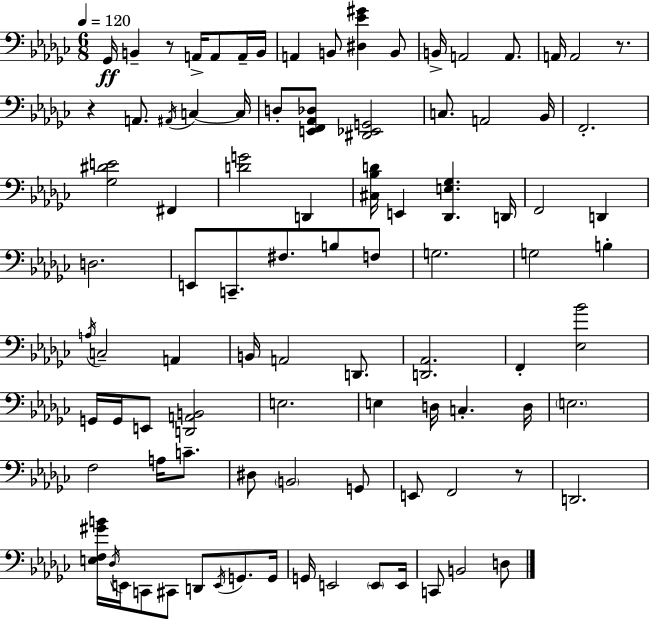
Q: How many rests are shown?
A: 4